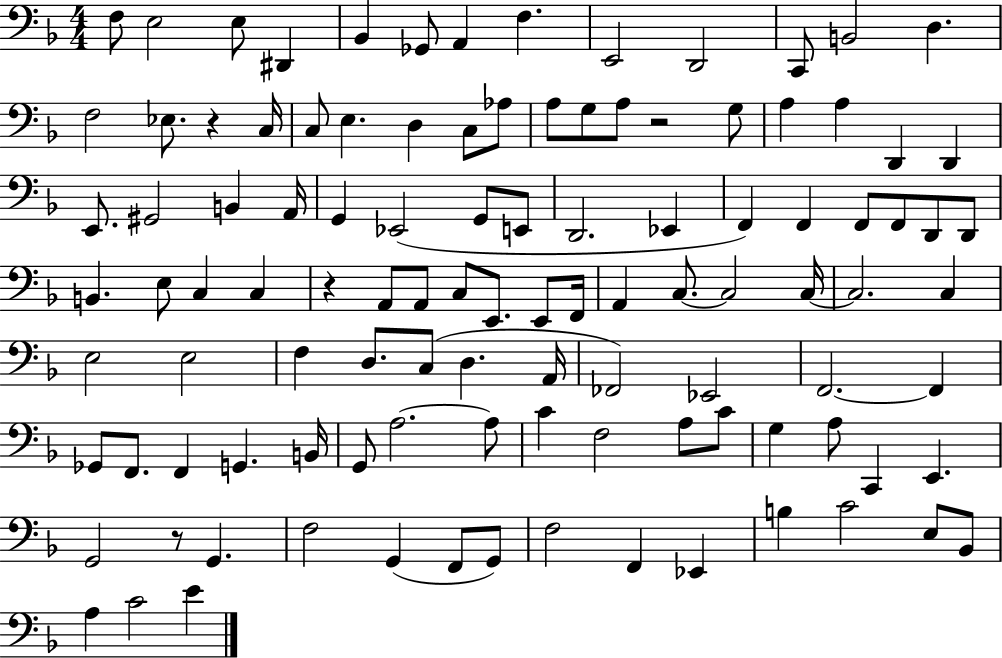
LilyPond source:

{
  \clef bass
  \numericTimeSignature
  \time 4/4
  \key f \major
  f8 e2 e8 dis,4 | bes,4 ges,8 a,4 f4. | e,2 d,2 | c,8 b,2 d4. | \break f2 ees8. r4 c16 | c8 e4. d4 c8 aes8 | a8 g8 a8 r2 g8 | a4 a4 d,4 d,4 | \break e,8. gis,2 b,4 a,16 | g,4 ees,2( g,8 e,8 | d,2. ees,4 | f,4) f,4 f,8 f,8 d,8 d,8 | \break b,4. e8 c4 c4 | r4 a,8 a,8 c8 e,8. e,8 f,16 | a,4 c8.~ c2 c16~ | c2. c4 | \break e2 e2 | f4 d8. c8( d4. a,16 | fes,2) ees,2 | f,2.~ f,4 | \break ges,8 f,8. f,4 g,4. b,16 | g,8 a2.~ a8 | c'4 f2 a8 c'8 | g4 a8 c,4 e,4. | \break g,2 r8 g,4. | f2 g,4( f,8 g,8) | f2 f,4 ees,4 | b4 c'2 e8 bes,8 | \break a4 c'2 e'4 | \bar "|."
}